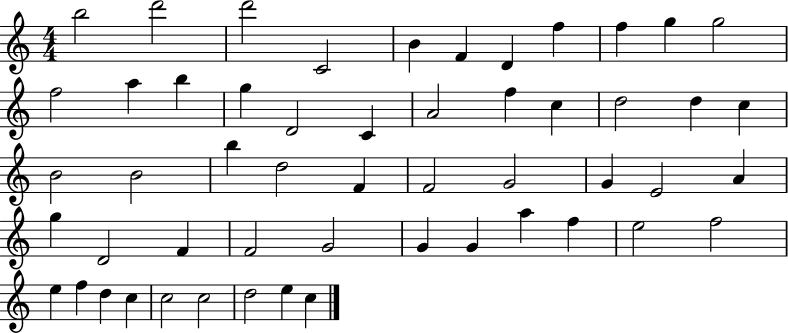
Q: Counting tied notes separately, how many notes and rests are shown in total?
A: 53